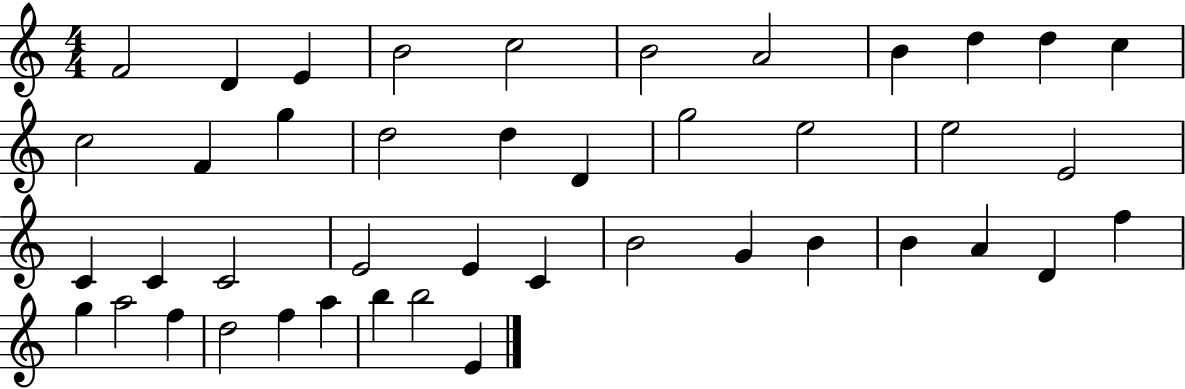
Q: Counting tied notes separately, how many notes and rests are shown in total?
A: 43